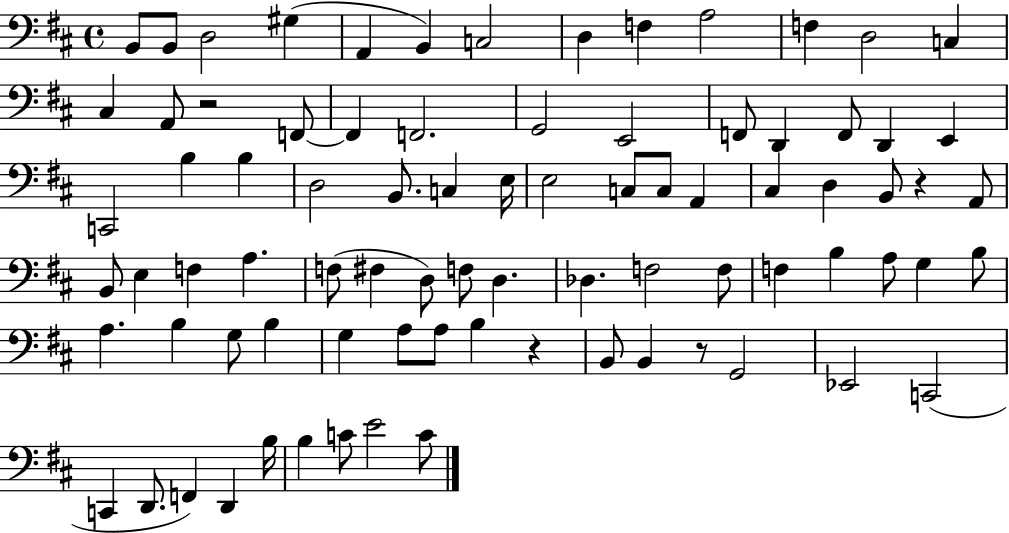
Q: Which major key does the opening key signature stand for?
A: D major